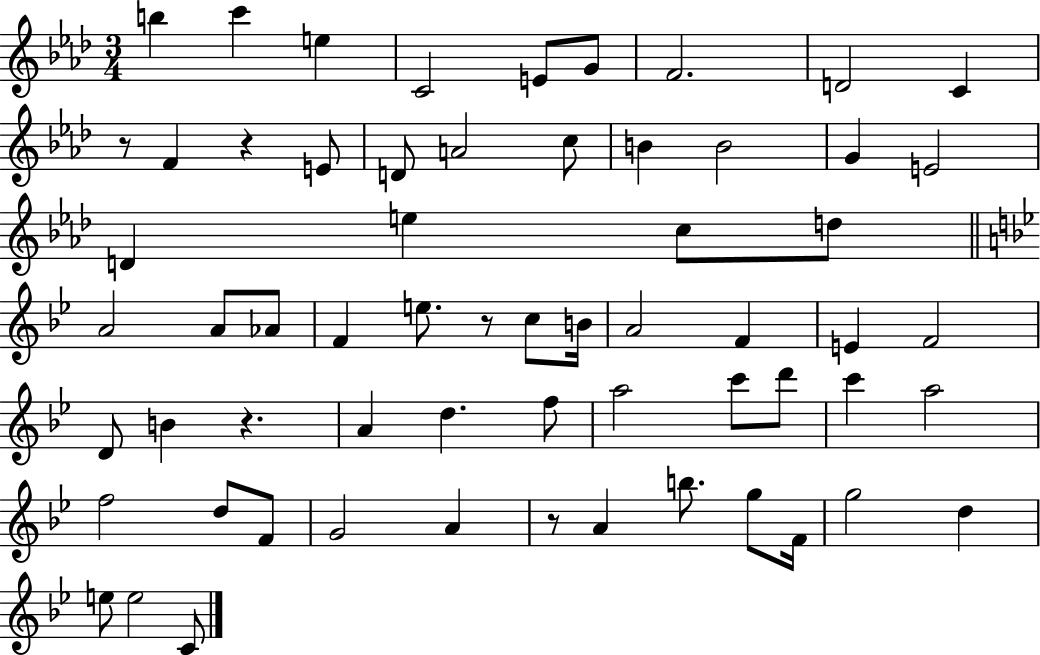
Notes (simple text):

B5/q C6/q E5/q C4/h E4/e G4/e F4/h. D4/h C4/q R/e F4/q R/q E4/e D4/e A4/h C5/e B4/q B4/h G4/q E4/h D4/q E5/q C5/e D5/e A4/h A4/e Ab4/e F4/q E5/e. R/e C5/e B4/s A4/h F4/q E4/q F4/h D4/e B4/q R/q. A4/q D5/q. F5/e A5/h C6/e D6/e C6/q A5/h F5/h D5/e F4/e G4/h A4/q R/e A4/q B5/e. G5/e F4/s G5/h D5/q E5/e E5/h C4/e